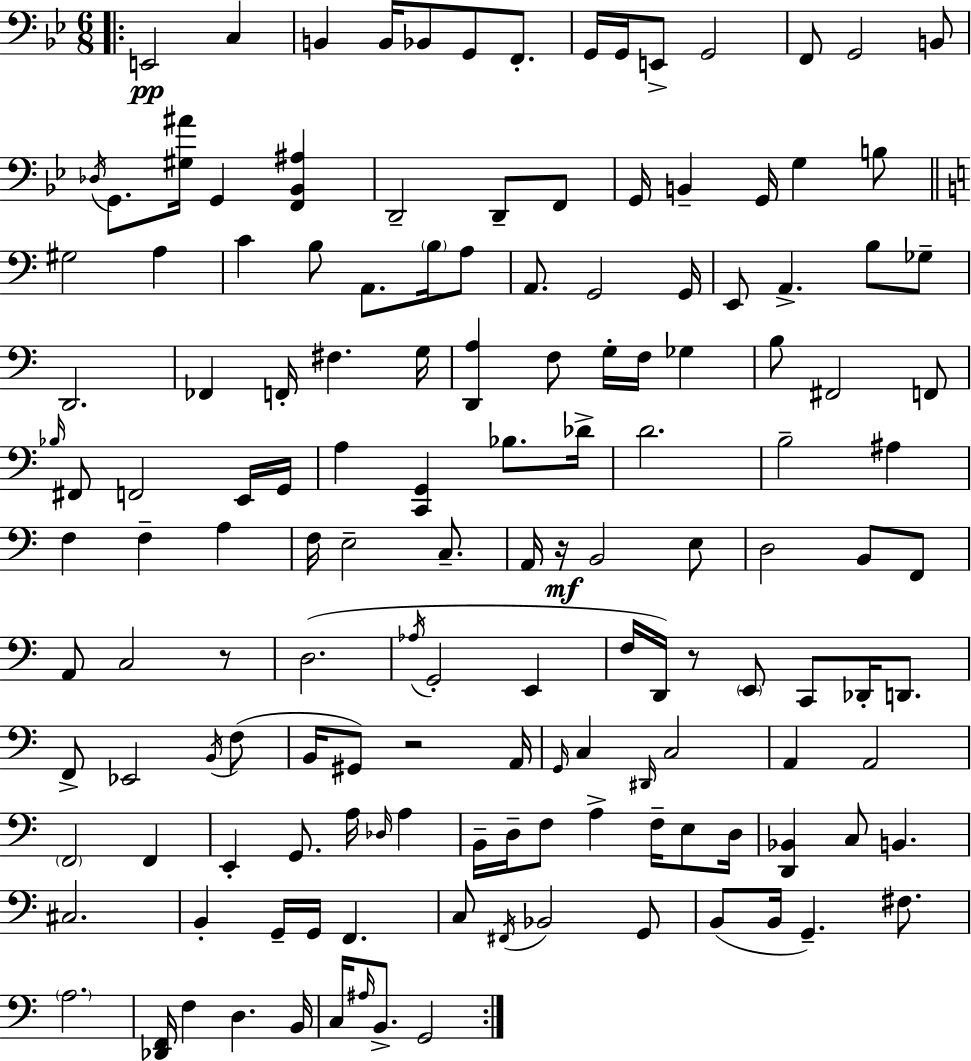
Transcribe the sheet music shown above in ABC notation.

X:1
T:
M:6/8
L:1/8
K:Gm clef=bass
|: !pp!=E,,4 C,2 | =B,,2 =B,,/2 _B,, G,, .F,,3/2 | G,,/2 G,,/2 !accent!=E,, G,,4 | F,, G,,4 =B,, |
{/_D,/2} G,,3/2 [^G,^A]/2 =G,,2 [F,,B,,^A,]2 | !tenuto!D,,4 !tenuto!D,, F,, | G,,/2 !tenuto!=B,,2 G,,/2 G,2 =B, ||
K:C clef=bass
^G,4 A,2 | C2 B, A,,3/2 B,/2 A, | A,,3/2 G,,4 G,,/2 | E,, !accent!A,,3 B, !tenuto!_G, |
D,,6 | _F,,2 .=F,,/2 ^F,3 G,/2 | [D,,A,]2 F, .G,/2 F,/2 _G,2 | B, ^F,,4 =F,, |
{_B,/2} ^F,, =F,,4 E,,/2 G,,/2 | A,2 [C,,G,,]2 _B,3/2 !accent!_D/2 | D6 | !tenuto!B,4 ^A,2 |
F,2 !tenuto!F,2 A,2 | F,/2 !tenuto!E,4 !tenuto!C,3/2 | A,,/2 !mf!z/2 B,,4 E, | D,4 B,, F,, |
A,, C,4 z | (D,6 | {/_A,/2} .G,,4 E,,2 | F,/2 D,,/2) z E,, C,, ._D,,/2 =D,,3/2 |
!accent!F,, _E,,4 {/B,,/2} (F, | B,,/2 ^G,,) z4 A,,/2 | {G,,/2} C,2 {^D,,/2} C,4 | A,,2 A,,4 |
F,,4 F,,2 | .E,,2 G,,3/2 A,/2 {_D,/2} A,2 | !tenuto!B,,/2 !tenuto!D,/2 F, !accent!A,2 !tenuto!F,/2 E, D,/2 | [D,,_B,,]2 C, =B,,3 |
^C,6 | .B,,2 !tenuto!G,,/2 G,,/2 F,,3 | C, {/^F,,/2} _B,,4 G,, | (B,, B,,/2 !tenuto!G,,3) ^F,3/2 |
A,6 | [_D,,F,,]/2 F,2 =D,3 B,,/2 | C,/2 {^A,/2} !accent!B,,3/2 G,,4 :|